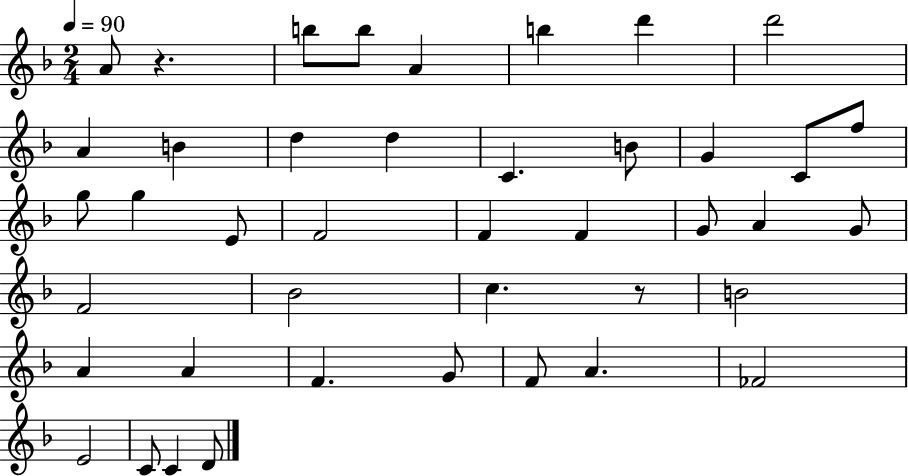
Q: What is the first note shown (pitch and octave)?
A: A4